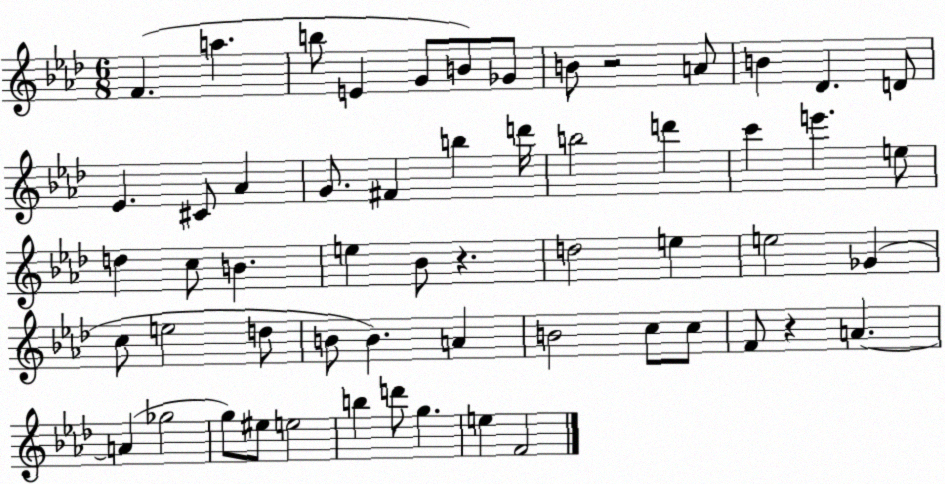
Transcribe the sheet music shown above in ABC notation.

X:1
T:
M:6/8
L:1/8
K:Ab
(F3 =a3 | =b =E2 G =B) _G | =B z4 =A | =B2 D3 =D |
E3 ^C A2 | G3/2 ^F2 =b2 =d'/2 | =b4 =d'2 | c'2 =e'3 =e |
=d2 c =B3 | =e2 B z3 | =d4 =e2 | =e4 (_G2 |
c =e4 =d | =B =B3) =A2 | =B4 c c | F z2 =A3- |
(=A2 _g4 | g) ^e =e4 | =b2 =d' g3 | =e2 F4 |]